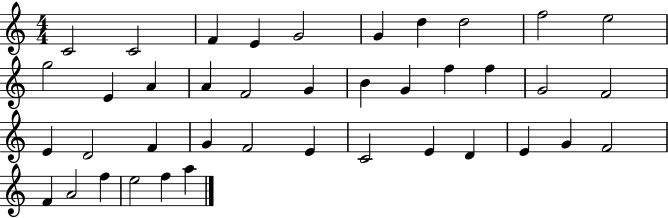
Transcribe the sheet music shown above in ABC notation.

X:1
T:
M:4/4
L:1/8
K:C
C4 C4 | F2 E2 G4 | G2 d2 d4 | f4 e4 |
g4 E2 A2 | A2 F4 G2 | B2 G2 f2 f2 | G4 F4 |
E2 D4 F2 | G2 F4 E2 | C4 E2 D2 | E2 G2 F4 |
F2 A4 f2 | e4 f2 a2 |]